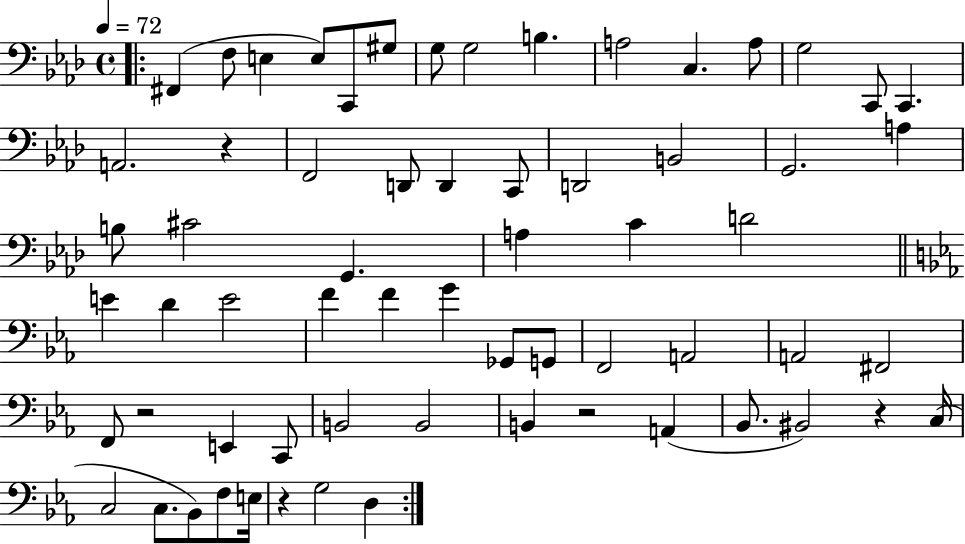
X:1
T:
M:C
L:1/8
Q:1/4=72
K:Ab clef=bass
|: (^F,,2 =F, =E,2 =E,) C,, ^G, | G, G,4 =B,3 | =A,4 C,3 =A, | G,4 C,, C,,3 |
=A,,6 z2 | F,,4 =D,, =D,,2 C,, | =D,,4 =B,,4 | G,,6 =A,2 |
=B, ^C4 G,,3 | =A,2 C2 =D4 ||
K:Eb clef=bass
=E2 D2 =E4 | F2 F2 G2 _G,, =G,, | F,,4 =A,,4 | =A,,4 ^F,,4 |
F,, z4 =E,,2 C,, | =B,,4 =B,,4 | =B,,2 z4 (=A,,2 | B,,3/2 ^B,,4) z2 (C,/2 |
C,4 C,3/2 B,,) F, =E,/2 | z2 G,4 D,2 :|